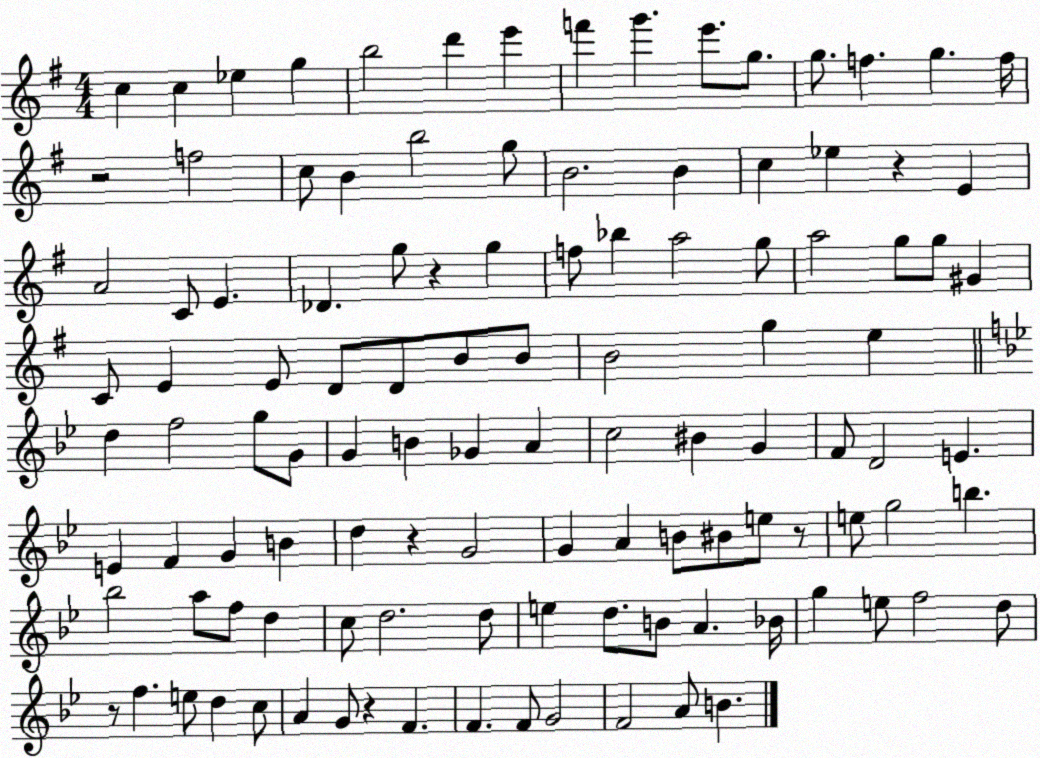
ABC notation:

X:1
T:
M:4/4
L:1/8
K:G
c2 c2 _e2 g2 | b4 d'2 e'2 | =f'2 g'3 e'3/2 g3/2 | g3/2 =f3 g3 =f/2 |
z4 =f4 | c B2 b4 g | B6 B2 | c2 _e2 z2 =E2 |
A4 C E3 | _D3 g z2 g2 | =f _b2 a4 g | a4 g g ^G2 |
C E2 E D D B B | B4 g2 e2 ||
K:Bb
d2 f4 g G | G2 =B2 _G2 A2 | c4 ^B2 G2 | F D4 =E3 |
=E2 F2 G2 =B2 | d2 z2 G4 | G2 A2 =B ^B =e z | =e g4 =b3 |
b4 a f d2 | c d6 d | =e2 d3/2 =B A3 _B/2 | g2 =e f4 d |
z f3 =e d2 c | A2 G z2 F3 | F3 F G4 | F4 A =B3 |]